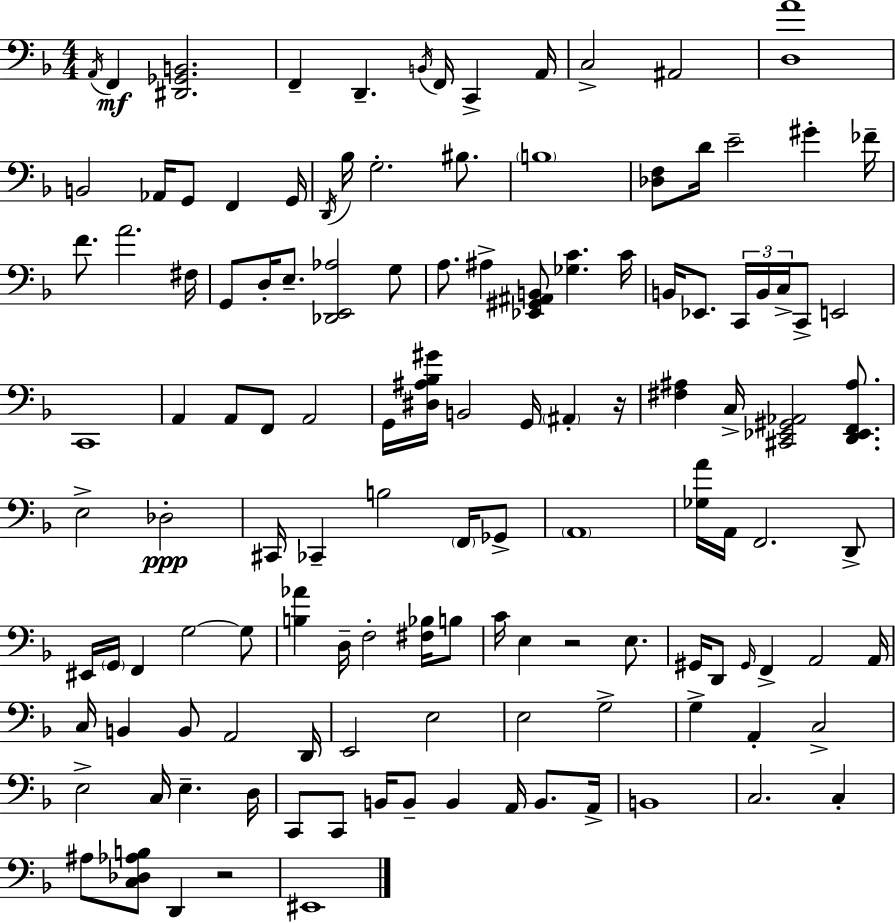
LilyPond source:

{
  \clef bass
  \numericTimeSignature
  \time 4/4
  \key d \minor
  \acciaccatura { a,16 }\mf f,4 <dis, ges, b,>2. | f,4-- d,4.-- \acciaccatura { b,16 } f,16 c,4-> a,16 | c2-> ais,2 | <d a'>1 | \break b,2 aes,16 g,8 f,4 g,16 | \acciaccatura { d,16 } bes16 g2.-. bis8. | \parenthesize b1 | <des f>8 d'16 e'2-- gis'4-. fes'16-- | \break f'8. a'2. fis16 | g,8 d16-. e8.-- <des, e, aes>2 g8 | a8. ais4-> <ees, gis, ais, b,>8 <ges c'>4. c'16 | b,16 ees,8. \tuplet 3/2 { c,16 b,16 c16-> } c,8-> e,2 | \break c,1 | a,4 a,8 f,8 a,2 | g,16 <dis ais bes gis'>16 b,2 g,16 \parenthesize ais,4-. r16 | <fis ais>4 c16-> <cis, ees, gis, aes,>2 <d, ees, f, ais>8. | \break e2-> des2-.\ppp | cis,16 ces,4-- b2 \parenthesize f,16 ges,8-> | \parenthesize a,1 | <ges a'>16 a,16 f,2. d,8-> | \break eis,16 \parenthesize g,16 f,4 g2~ g8 | <b aes'>4 d16-- f2-. <fis bes>16 b8 | c'16 e4 r2 e8. | gis,16 d,8 \grace { gis,16 } f,4-> a,2 a,16 | \break c16 b,4 b,8 a,2 d,16 | e,2 e2 | e2 g2-> | g4-> a,4-. c2-> | \break e2-> c16 e4.-- d16 | c,8 c,8 b,16 b,8-- b,4 a,16 b,8. a,16-> | b,1 | c2. c4-. | \break ais8 <c des aes b>8 d,4 r2 | eis,1 | \bar "|."
}